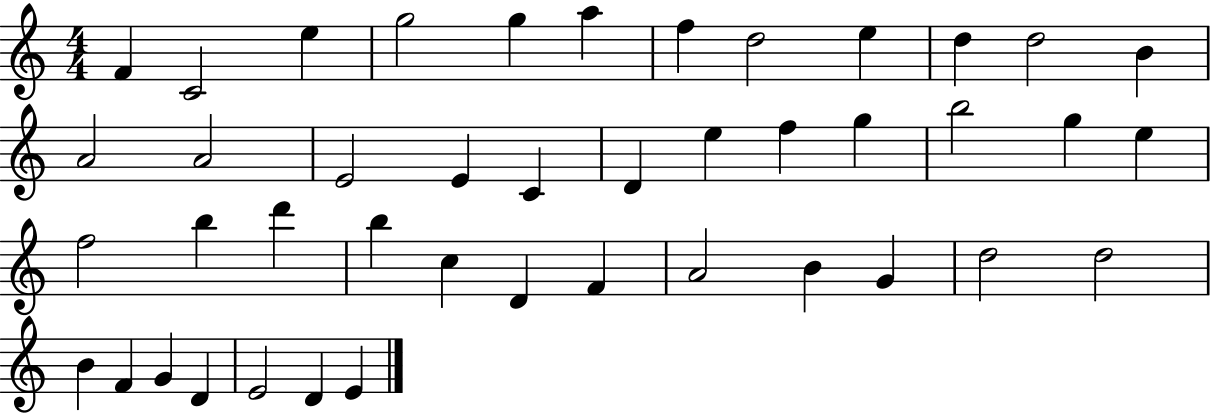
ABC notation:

X:1
T:
M:4/4
L:1/8
K:C
F2 C4 e2 | g4 g2 a2 | f2 d4 e2 | d2 d4 B2 |
A4 A4 | E4 E2 C2 | D2 e2 f2 g2 | b4 g2 e2 |
f4 b2 d'2 | b2 c2 D2 F2 | A4 B2 G2 | d4 d4 |
B2 F2 G2 D2 | E4 D2 E2 |]